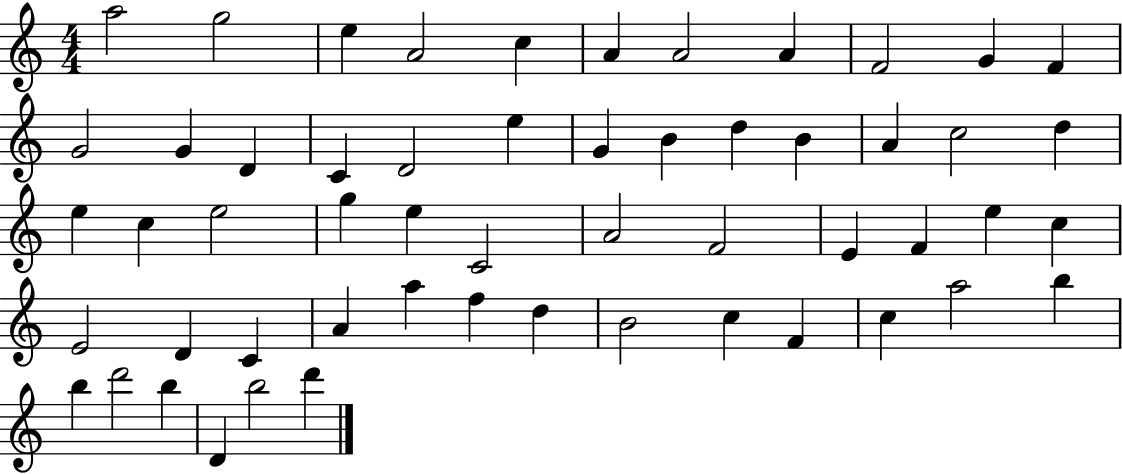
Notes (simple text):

A5/h G5/h E5/q A4/h C5/q A4/q A4/h A4/q F4/h G4/q F4/q G4/h G4/q D4/q C4/q D4/h E5/q G4/q B4/q D5/q B4/q A4/q C5/h D5/q E5/q C5/q E5/h G5/q E5/q C4/h A4/h F4/h E4/q F4/q E5/q C5/q E4/h D4/q C4/q A4/q A5/q F5/q D5/q B4/h C5/q F4/q C5/q A5/h B5/q B5/q D6/h B5/q D4/q B5/h D6/q